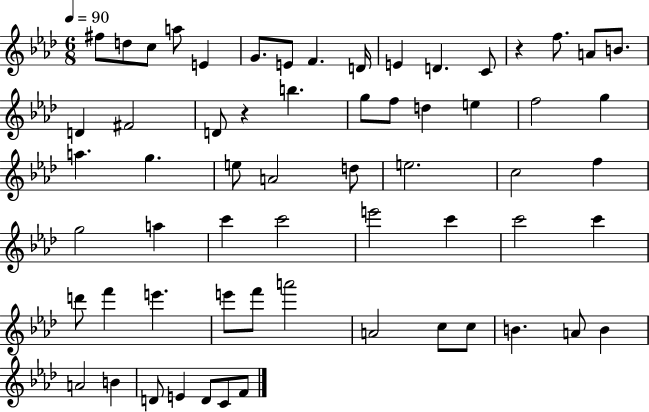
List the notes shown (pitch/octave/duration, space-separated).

F#5/e D5/e C5/e A5/e E4/q G4/e. E4/e F4/q. D4/s E4/q D4/q. C4/e R/q F5/e. A4/e B4/e. D4/q F#4/h D4/e R/q B5/q. G5/e F5/e D5/q E5/q F5/h G5/q A5/q. G5/q. E5/e A4/h D5/e E5/h. C5/h F5/q G5/h A5/q C6/q C6/h E6/h C6/q C6/h C6/q D6/e F6/q E6/q. E6/e F6/e A6/h A4/h C5/e C5/e B4/q. A4/e B4/q A4/h B4/q D4/e E4/q D4/e C4/e F4/e